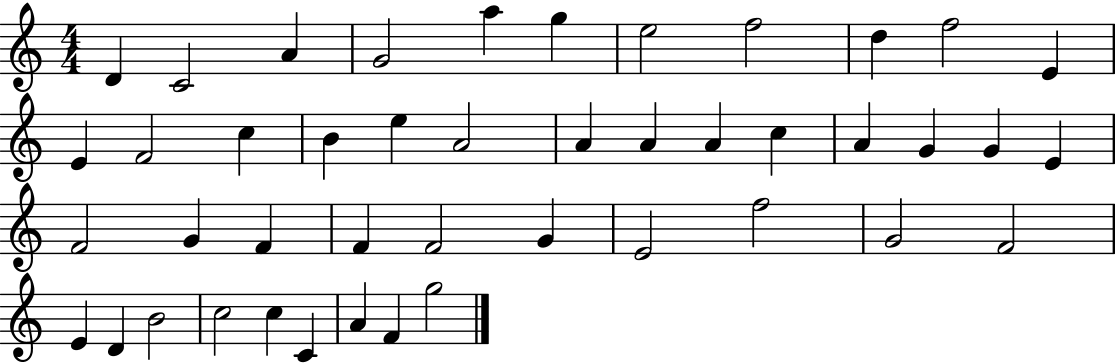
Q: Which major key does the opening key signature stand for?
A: C major